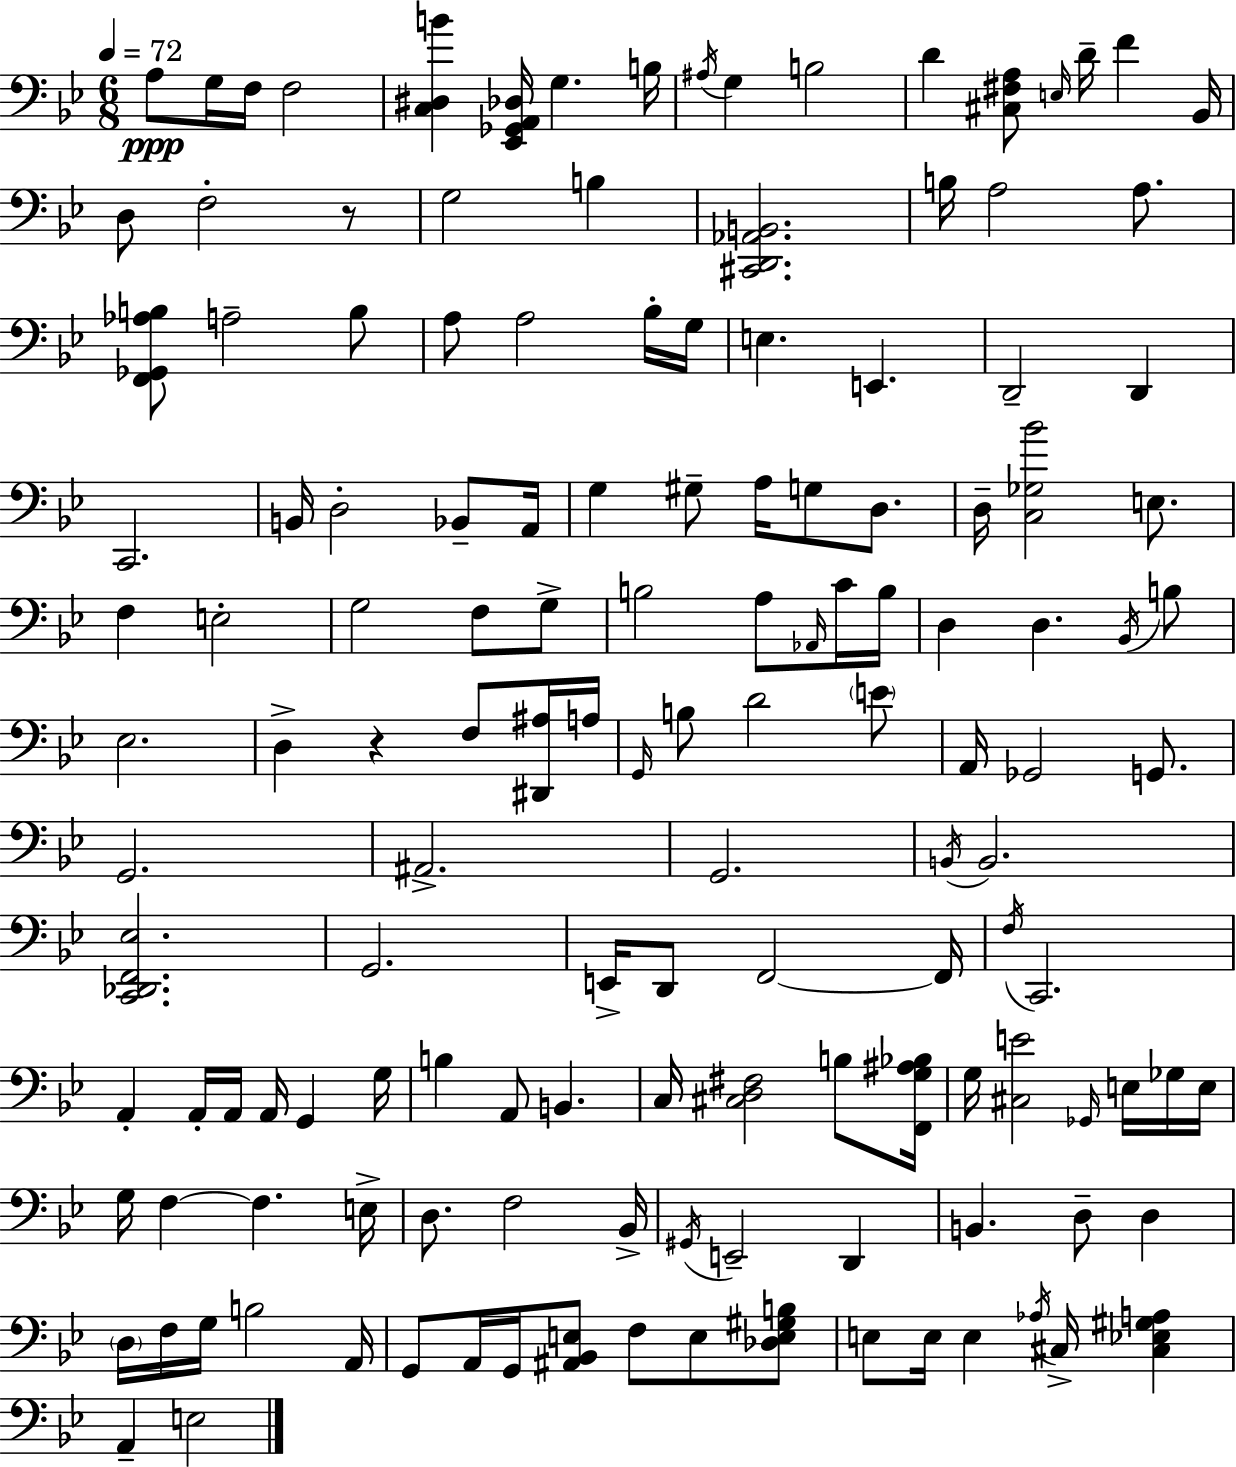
{
  \clef bass
  \numericTimeSignature
  \time 6/8
  \key g \minor
  \tempo 4 = 72
  a8\ppp g16 f16 f2 | <c dis b'>4 <ees, ges, a, des>16 g4. b16 | \acciaccatura { ais16 } g4 b2 | d'4 <cis fis a>8 \grace { e16 } d'16-- f'4 bes,16 | \break d8 f2-. r8 | g2 b4 | <cis, d, aes, b,>2. | b16 a2 a8. | \break <f, ges, aes b>8 a2-- b8 | a8 a2 bes16-. g16 | e4. e,4. | d,2-- d,4 | \break c,2. | b,16 d2-. bes,8-- a,16 | g4 gis8-- a16 g8 d8. | d16-- <c ges bes'>2 e8. | \break f4 e2-. | g2 f8 g8-> | b2 a8 \grace { aes,16 } c'16 b16 | d4 d4. \acciaccatura { bes,16 } b8 | \break ees2. | d4-> r4 f8 <dis, ais>16 a16 | \grace { g,16 } b8 d'2 \parenthesize e'8 | a,16 ges,2 g,8. | \break g,2. | ais,2.-> | g,2. | \acciaccatura { b,16 } b,2. | \break <c, des, f, ees>2. | g,2. | e,16-> d,8 f,2~ f,16 | \acciaccatura { f16 } c,2. | \break a,4-. a,16-. a,16 a,16 g,4 g16 | b4 a,8 b,4. | c16 <cis d fis>2 b8 <f, g ais bes>16 | g16 <cis e'>2 \grace { ges,16 } e16 ges16 e16 | \break g16 f4~ f4. e16-> | d8. f2 bes,16-> | \acciaccatura { gis,16 } e,2-- d,4 | b,4. d8-- d4 | \break \parenthesize d16 f16 g16 b2 a,16 | g,8 a,16 g,16 <ais, bes, e>8 f8 e8 <des e gis b>8 | e8 e16 e4 \acciaccatura { aes16 } cis16-> <cis ees gis a>4 | a,4-- e2 | \break \bar "|."
}